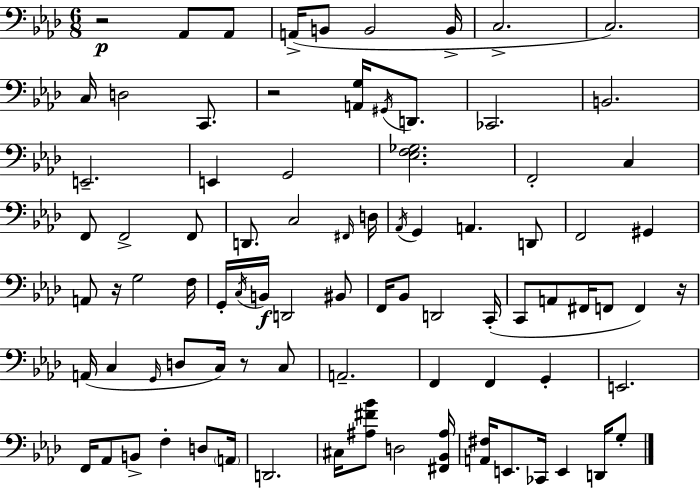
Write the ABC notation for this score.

X:1
T:
M:6/8
L:1/8
K:Fm clef=bass
!p!z4 A,, A,, | (!accent!=A,,/2 =B,, =B,,4 !accent!=B,,/2 | !accent!C,6 | C,6) |
C,/2 =D,4 C,,3/2 | z4 [=A,,G,]/2 {/^G,,/2} =D,,3/2 | _C,,6 | =B,,6 |
!tenuto!=E,,6 | =E,,2 G,,4 | [E,F,_G,]6 | .F,,4 C,2 |
F,, !accent!F,,4 F,, | =D,,3/2 C,4 {^F,,/2} =D,/2 | {/A,,/2} G,,2 =A,,3 =D,, | F,,4 ^G,,2 |
=A,, z/2 G,4 F,/2 | .G,,/2 {/C,/2} !f!=B,,/2 =D,,4 ^B,, | F,,/2 B,, =D,,4 (.C,,/2 | C,, =A,, ^F,,/2 =F,, =F,,2) z/2 |
(=A,,/2 C,2 {G,,/2} =D, C,/2) z C, | !tenuto!=A,,6 | F,,2 F,,2 .G,,2 | =E,,6 |
F,,/2 A,, !accent!=B,, .F,2 =D, =A,,/2 | =D,,6 | ^C,/2 [^A,^FB] =D,4 [^F,,B,,^A,]/2 | [=A,,^F,]/2 =E,,3/2 _C,,/2 =E,,2 =D,,/2 .G, |]